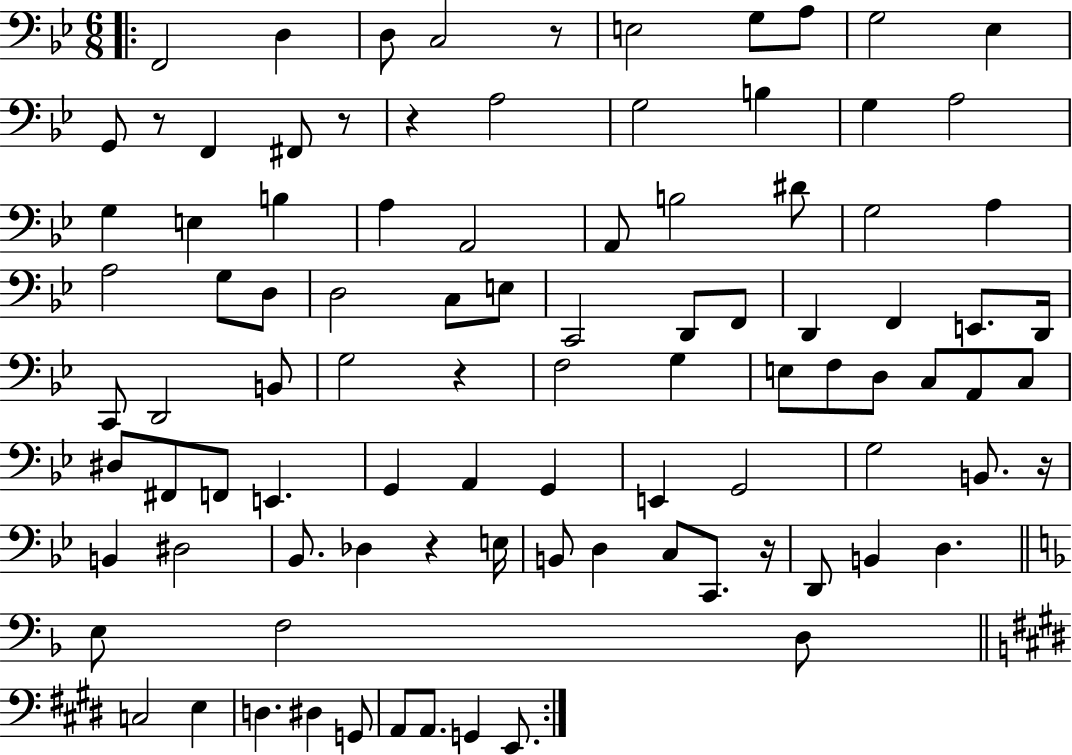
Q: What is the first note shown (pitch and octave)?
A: F2